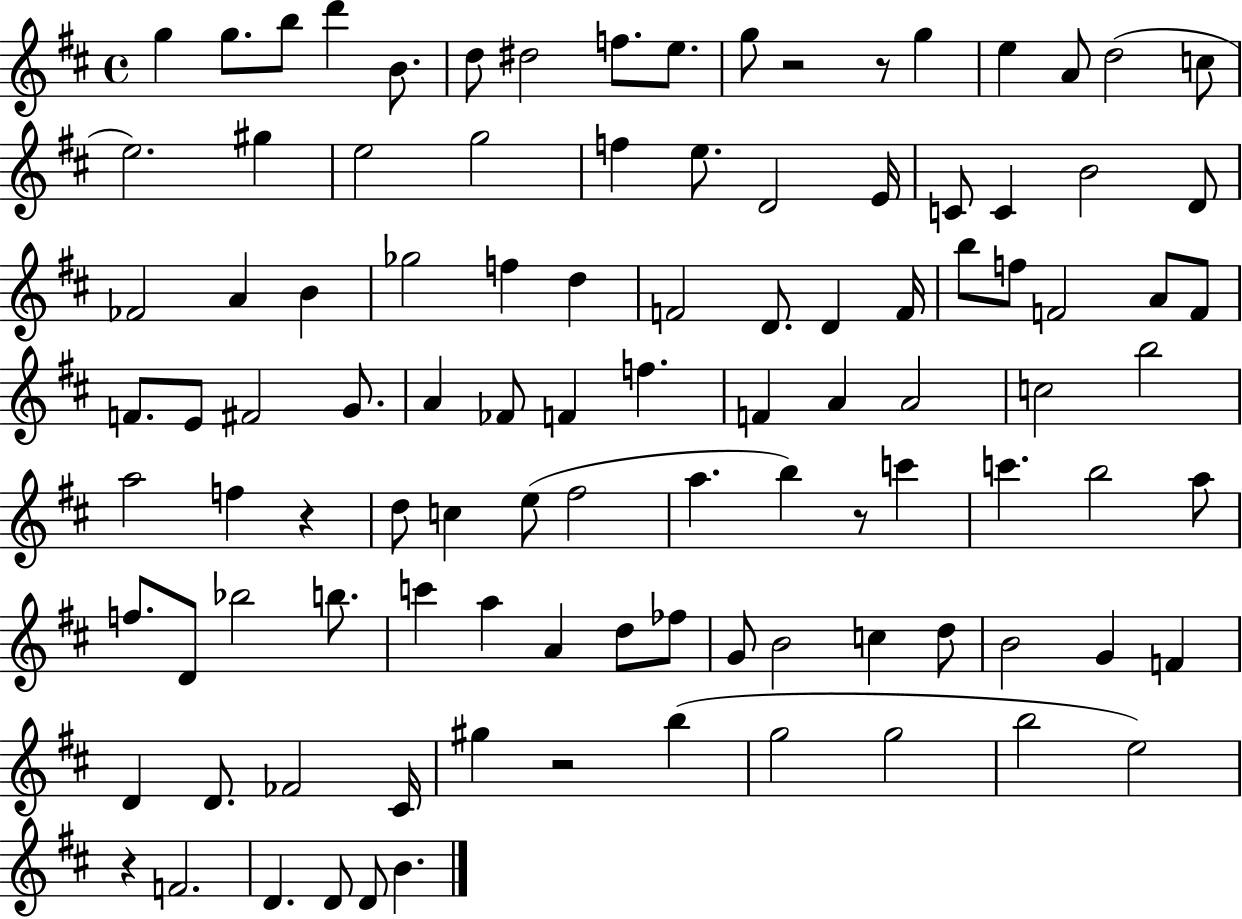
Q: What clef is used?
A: treble